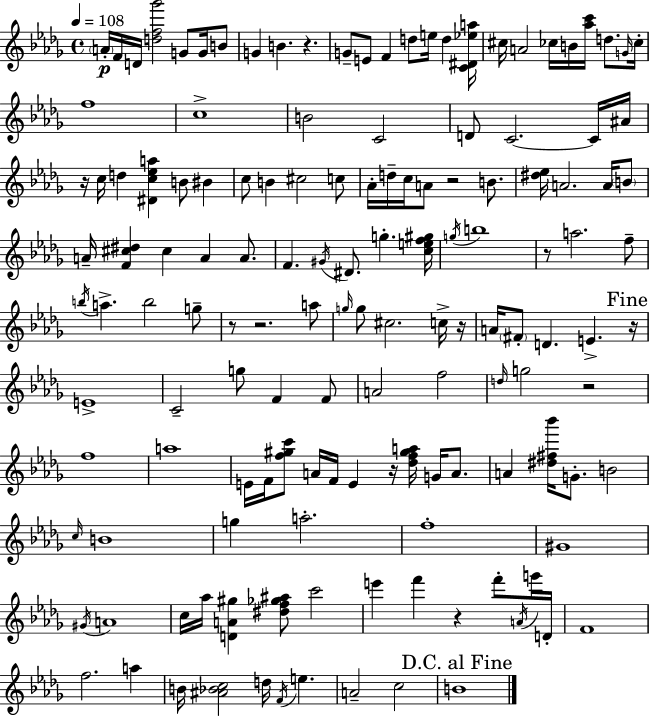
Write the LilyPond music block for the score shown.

{
  \clef treble
  \time 4/4
  \defaultTimeSignature
  \key bes \minor
  \tempo 4 = 108
  \parenthesize a'16-.\p f'16 d'16 <d'' f'' ges'''>2 g'8 g'16 b'8 | g'4 b'4. r4. | g'8-- e'8 f'4 d''8 e''16 d''4 <c' dis' ees'' a''>16 | cis''16 a'2 ces''16 b'16 <aes'' c'''>16 d''8. \grace { g'16 } ces''16-. | \break f''1 | c''1-> | b'2 c'2 | d'8 c'2.~ c'16 ais'16 | \break r16 c''16 d''4 <dis' c'' ees'' a''>4 b'8 bis'4 | c''8 b'4 cis''2 c''8 | aes'16-. d''16-- c''16 a'8 r2 b'8. | <dis'' ees''>16 a'2. a'16 \parenthesize b'8 | \break a'16-- <f' cis'' dis''>4 cis''4 a'4 a'8. | f'4. \acciaccatura { gis'16 } dis'8. g''4.-. <c'' e'' f'' gis''>16 | \acciaccatura { g''16 } b''1 | r8 a''2. f''8-- | \break \acciaccatura { b''16 } a''4.-> b''2 g''8-- | r8 r2. a''8 | \grace { g''16 } g''8 cis''2. c''16-> r16 | a'16 \parenthesize fis'8-. d'4. e'4.-> r16 | \break \once \override Score.RehearsalMark.break-visibility = #begin-of-line-invisible \once \override Score.RehearsalMark.self-alignment-X = #RIGHT \mark "Fine" e'1-> | c'2-- g''8 f'4 f'8 | a'2 f''2 | \grace { d''16 } g''2 r2 | \break f''1 | a''1 | e'16 f'16 <f'' gis'' c'''>8 a'16 f'16 e'4 r16 <des'' f'' gis'' a''>16 g'16 a'8. | a'4 <dis'' fis'' bes'''>16 g'8.-. b'2 | \break \grace { c''16 } b'1 | g''4 a''2.-. | f''1-. | gis'1 | \break \acciaccatura { gis'16 } a'1 | c''16 aes''16 <d' a' gis''>4 <dis'' f'' ges'' ais''>8 c'''2 | e'''4 f'''4 r4 f'''8-. \acciaccatura { a'16 } g'''16 d'16-. | f'1 | \break f''2. a''4 | b'16 <ais' bes' c''>2 d''16 \acciaccatura { f'16 } e''4. | a'2-- c''2 | b'1 | \break \once \override Score.RehearsalMark.break-visibility = #begin-of-line-invisible \once \override Score.RehearsalMark.self-alignment-X = #RIGHT \mark "D.C. al Fine" \bar "|."
}